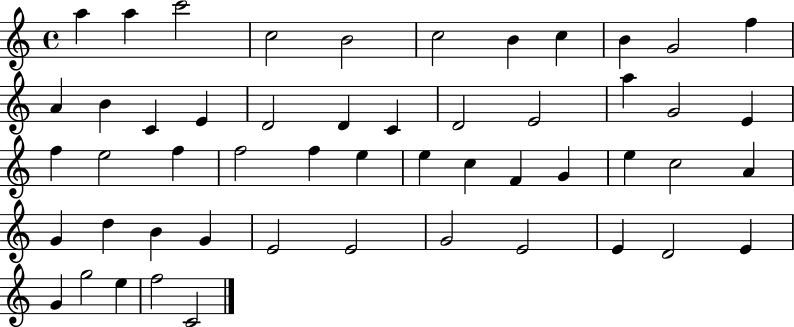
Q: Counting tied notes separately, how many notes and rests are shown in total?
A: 52